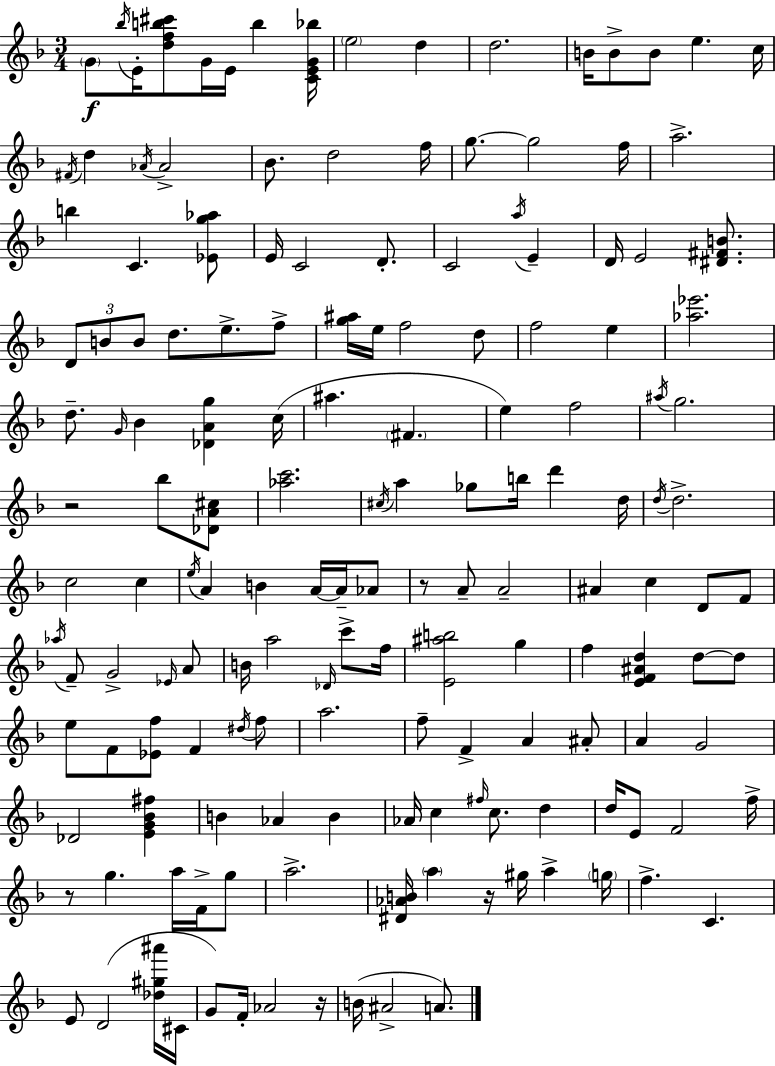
G4/e {Bb5/s} E4/s [D5,F5,B5,C#6]/e G4/s E4/s B5/q [C4,E4,G4,Bb5]/s E5/h D5/q D5/h. B4/s B4/e B4/e E5/q. C5/s {F#4/s} D5/q {Ab4/s} Ab4/h Bb4/e. D5/h F5/s G5/e. G5/h F5/s A5/h. B5/q C4/q. [Eb4,G5,Ab5]/e E4/s C4/h D4/e. C4/h {A5/s} E4/q D4/s E4/h [D#4,F#4,B4]/e. 3(D4/e B4/e B4/e) D5/e. E5/e. F5/e [G5,A#5]/s E5/s F5/h D5/e F5/h E5/q [Ab5,Eb6]/h. D5/e. {G4/s} Bb4/q [Db4,A4,G5]/q C5/s A#5/q. F#4/q. E5/q F5/h {A#5/s} G5/h. R/h Bb5/e [Db4,A4,C#5]/e [Ab5,C6]/h. {C#5/s} A5/q Gb5/e B5/s D6/q D5/s {D5/s} D5/h. C5/h C5/q {E5/s} A4/q B4/q A4/s A4/s Ab4/e R/e A4/e A4/h A#4/q C5/q D4/e F4/e {Ab5/s} F4/e G4/h {Eb4/s} A4/e B4/s A5/h {Db4/s} C6/e F5/s [E4,A#5,B5]/h G5/q F5/q [E4,F4,A#4,D5]/q D5/e D5/e E5/e F4/e [Eb4,F5]/e F4/q {D#5/s} F5/e A5/h. F5/e F4/q A4/q A#4/e A4/q G4/h Db4/h [E4,G4,Bb4,F#5]/q B4/q Ab4/q B4/q Ab4/s C5/q {F#5/s} C5/e. D5/q D5/s E4/e F4/h F5/s R/e G5/q. A5/s F4/s G5/e A5/h. [D#4,Ab4,B4]/s A5/q R/s G#5/s A5/q G5/s F5/q. C4/q. E4/e D4/h [Db5,G#5,A#6]/s C#4/s G4/e F4/s Ab4/h R/s B4/s A#4/h A4/e.